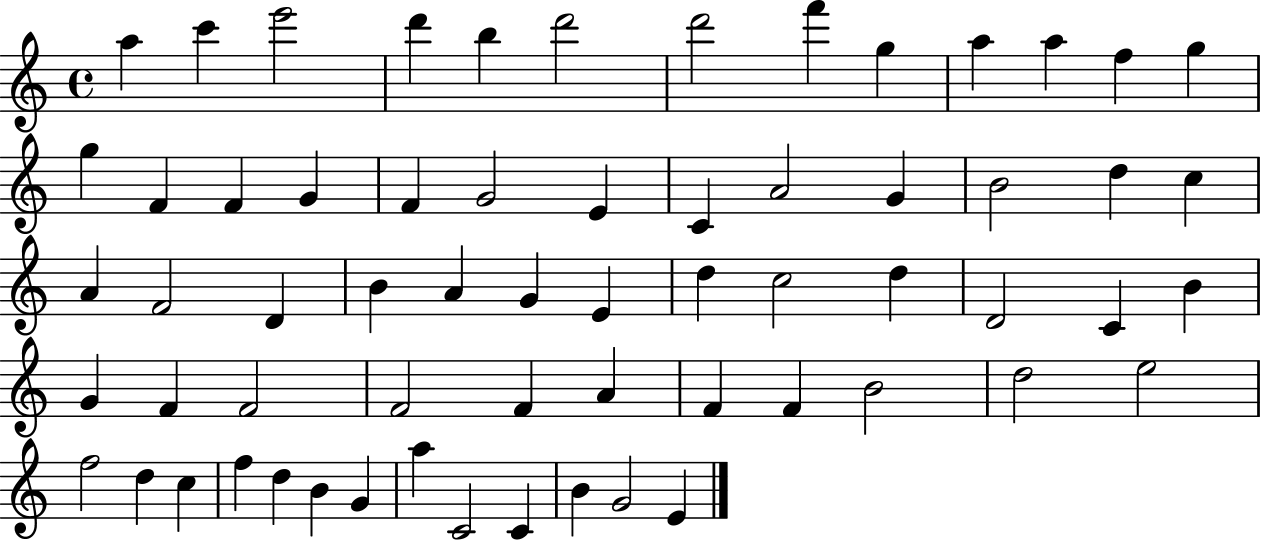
X:1
T:
M:C
L:1/8
K:C
a2 c'2 e'4 | d'2 b2 d'4 | d'4 f'2 g2 | a2 a2 f2 g2 |
g2 F2 F2 G2 | F2 G4 E2 | C2 A4 G2 | B4 d2 c2 |
A2 F4 D2 | B2 A2 G2 E2 | d2 c4 d2 | D4 C2 B2 |
G2 F2 F4 | F4 F2 A2 | F2 F2 B4 | d4 e4 |
f4 d2 c2 | f2 d2 B2 G2 | a2 C4 C2 | B2 G4 E2 |]